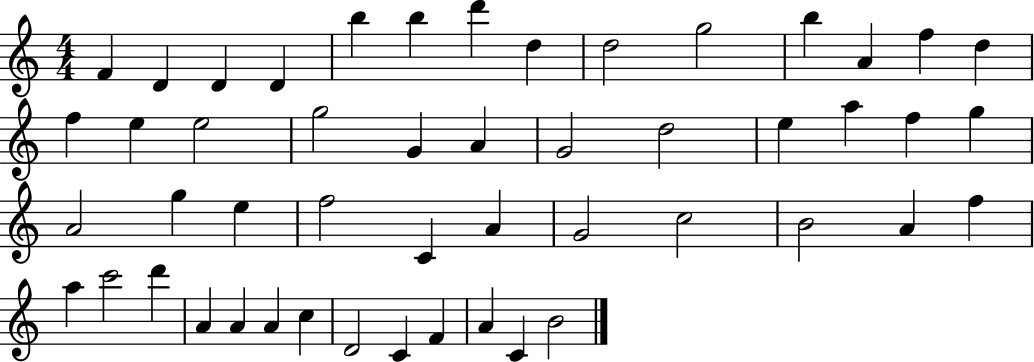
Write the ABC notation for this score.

X:1
T:
M:4/4
L:1/8
K:C
F2 D2 D2 D2 | b2 b2 d'2 d2 | d4 g4 | b2 A2 f2 d2 |
f2 e2 e4 | g4 G2 A2 | G4 d4 | e2 a2 f2 g2 |
A4 g2 e2 | f4 C2 A2 | G4 c4 | B4 A2 f2 |
a2 c'4 d'2 | A2 A2 A2 c2 | D4 C2 F2 | A2 C2 B4 |]